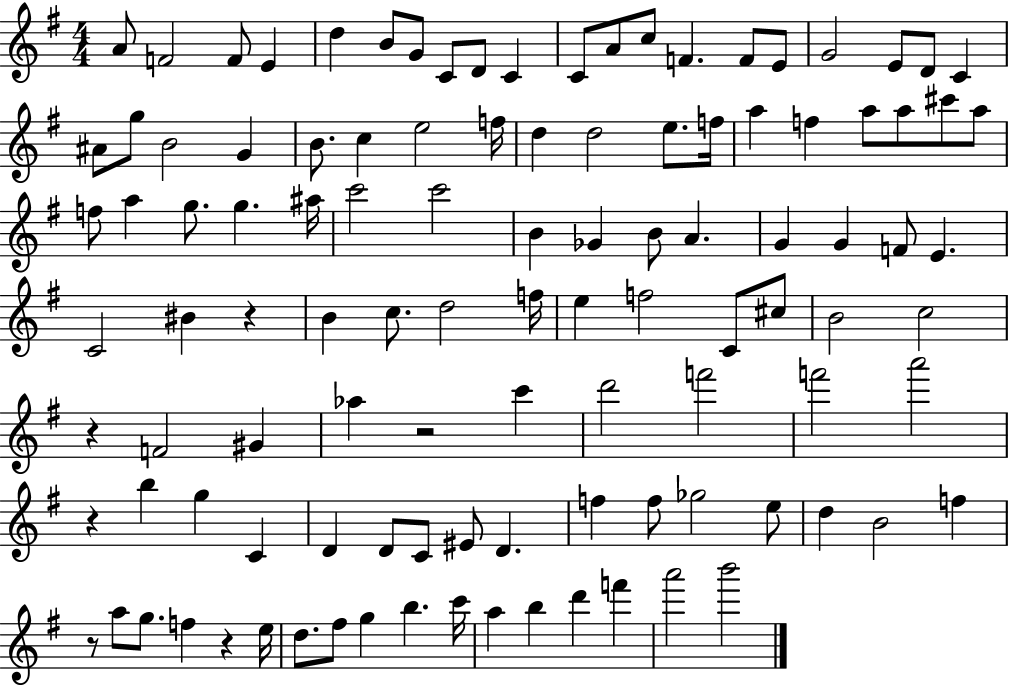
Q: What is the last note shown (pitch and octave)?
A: B6